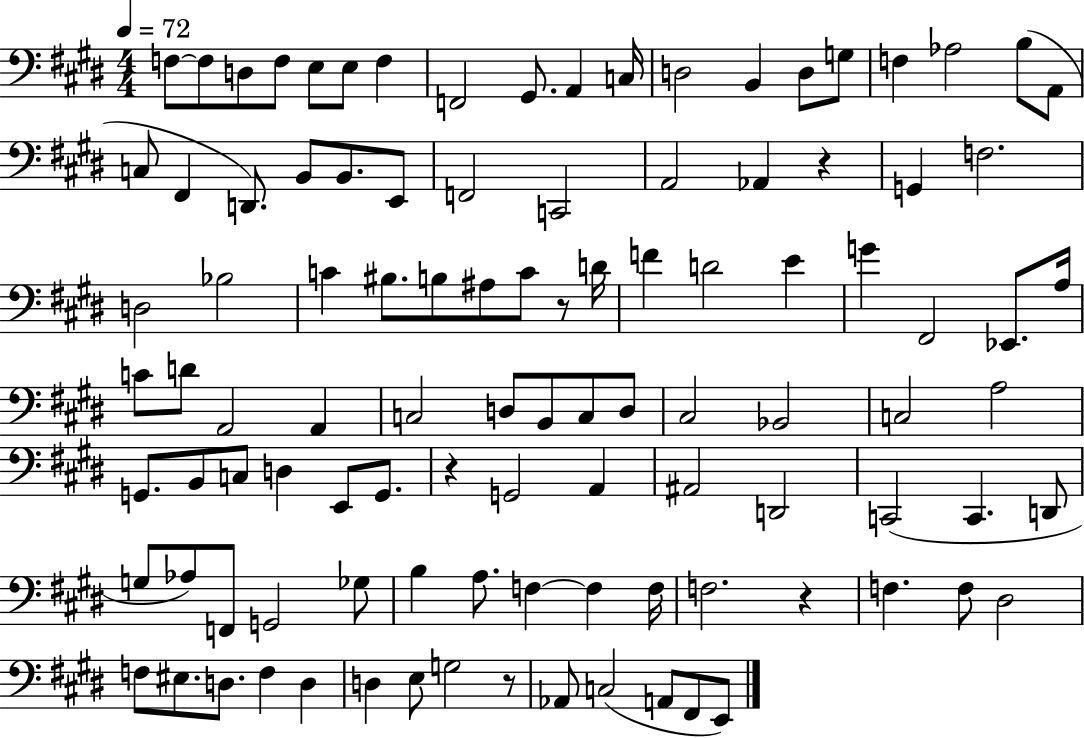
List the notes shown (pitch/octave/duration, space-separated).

F3/e F3/e D3/e F3/e E3/e E3/e F3/q F2/h G#2/e. A2/q C3/s D3/h B2/q D3/e G3/e F3/q Ab3/h B3/e A2/e C3/e F#2/q D2/e. B2/e B2/e. E2/e F2/h C2/h A2/h Ab2/q R/q G2/q F3/h. D3/h Bb3/h C4/q B#3/e. B3/e A#3/e C4/e R/e D4/s F4/q D4/h E4/q G4/q F#2/h Eb2/e. A3/s C4/e D4/e A2/h A2/q C3/h D3/e B2/e C3/e D3/e C#3/h Bb2/h C3/h A3/h G2/e. B2/e C3/e D3/q E2/e G2/e. R/q G2/h A2/q A#2/h D2/h C2/h C2/q. D2/e G3/e Ab3/e F2/e G2/h Gb3/e B3/q A3/e. F3/q F3/q F3/s F3/h. R/q F3/q. F3/e D#3/h F3/e E#3/e. D3/e. F3/q D3/q D3/q E3/e G3/h R/e Ab2/e C3/h A2/e F#2/e E2/e